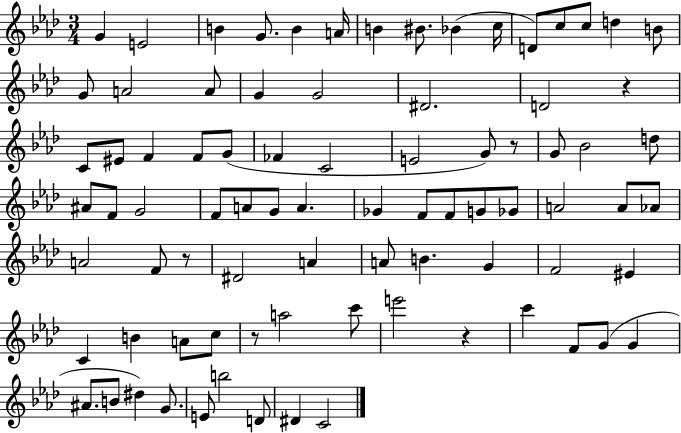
X:1
T:
M:3/4
L:1/8
K:Ab
G2 =E4 | =B2 G3/2 =B2 =A/2 | =B2 ^B3/2 (_B2 c/2 | =D) c c =d2 =B |
G =A4 =A | G2 G4 | ^D6 | =D4 z2 |
C ^E F2 F (G | _F2 C4 | =E4 G) z | G B4 =d |
^A F G4 | F =A G =A3 | _G2 F F =G _G | =A4 =A _A |
=A4 F z | ^D4 =A2 | =A =B3 G2 | F4 ^E2 |
C2 =B2 =A c | z =a4 c' | =e'4 z2 | c'2 F (G G2 |
^A3/2 =B ^d2) G3/2 | =E =b4 =D | ^D2 C4 |]